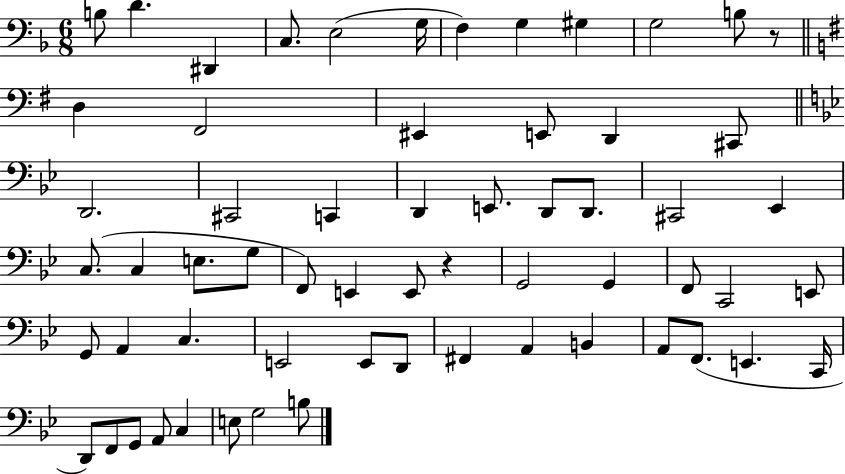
B3/e D4/q. D#2/q C3/e. E3/h G3/s F3/q G3/q G#3/q G3/h B3/e R/e D3/q F#2/h E#2/q E2/e D2/q C#2/e D2/h. C#2/h C2/q D2/q E2/e. D2/e D2/e. C#2/h Eb2/q C3/e. C3/q E3/e. G3/e F2/e E2/q E2/e R/q G2/h G2/q F2/e C2/h E2/e G2/e A2/q C3/q. E2/h E2/e D2/e F#2/q A2/q B2/q A2/e F2/e. E2/q. C2/s D2/e F2/e G2/e A2/e C3/q E3/e G3/h B3/e